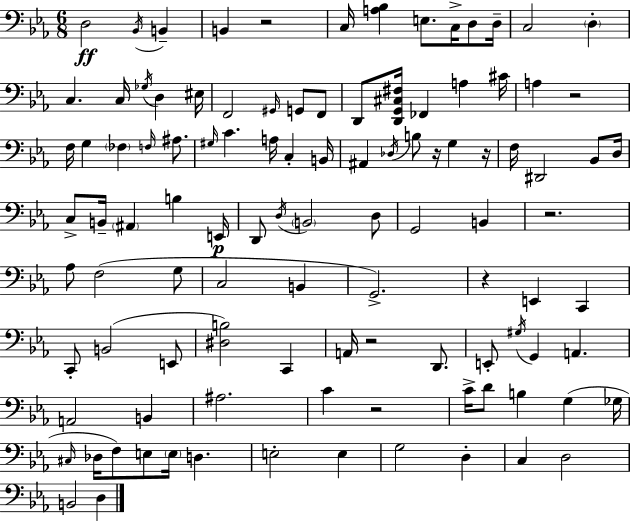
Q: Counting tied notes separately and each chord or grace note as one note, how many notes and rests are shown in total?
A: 106